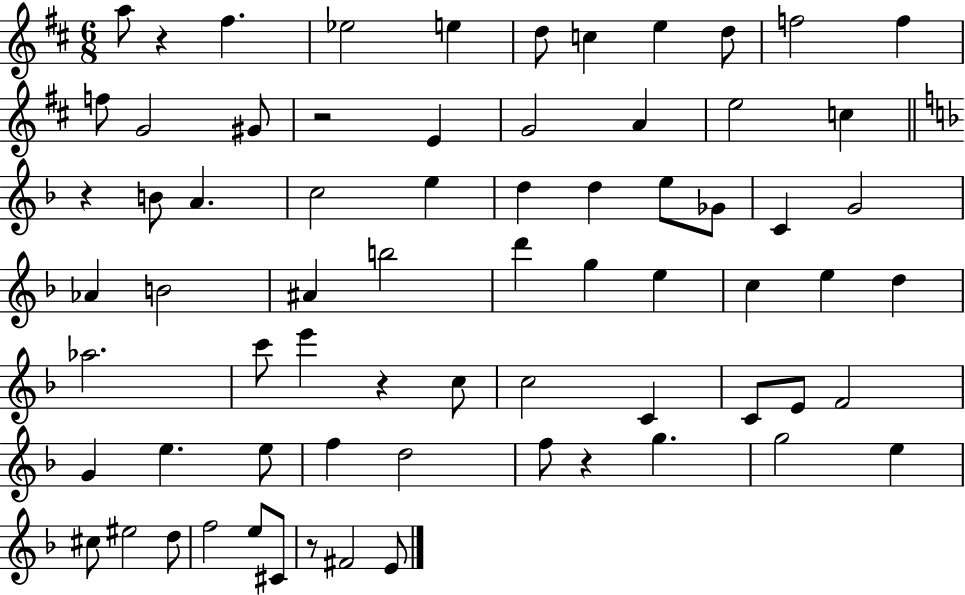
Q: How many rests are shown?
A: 6